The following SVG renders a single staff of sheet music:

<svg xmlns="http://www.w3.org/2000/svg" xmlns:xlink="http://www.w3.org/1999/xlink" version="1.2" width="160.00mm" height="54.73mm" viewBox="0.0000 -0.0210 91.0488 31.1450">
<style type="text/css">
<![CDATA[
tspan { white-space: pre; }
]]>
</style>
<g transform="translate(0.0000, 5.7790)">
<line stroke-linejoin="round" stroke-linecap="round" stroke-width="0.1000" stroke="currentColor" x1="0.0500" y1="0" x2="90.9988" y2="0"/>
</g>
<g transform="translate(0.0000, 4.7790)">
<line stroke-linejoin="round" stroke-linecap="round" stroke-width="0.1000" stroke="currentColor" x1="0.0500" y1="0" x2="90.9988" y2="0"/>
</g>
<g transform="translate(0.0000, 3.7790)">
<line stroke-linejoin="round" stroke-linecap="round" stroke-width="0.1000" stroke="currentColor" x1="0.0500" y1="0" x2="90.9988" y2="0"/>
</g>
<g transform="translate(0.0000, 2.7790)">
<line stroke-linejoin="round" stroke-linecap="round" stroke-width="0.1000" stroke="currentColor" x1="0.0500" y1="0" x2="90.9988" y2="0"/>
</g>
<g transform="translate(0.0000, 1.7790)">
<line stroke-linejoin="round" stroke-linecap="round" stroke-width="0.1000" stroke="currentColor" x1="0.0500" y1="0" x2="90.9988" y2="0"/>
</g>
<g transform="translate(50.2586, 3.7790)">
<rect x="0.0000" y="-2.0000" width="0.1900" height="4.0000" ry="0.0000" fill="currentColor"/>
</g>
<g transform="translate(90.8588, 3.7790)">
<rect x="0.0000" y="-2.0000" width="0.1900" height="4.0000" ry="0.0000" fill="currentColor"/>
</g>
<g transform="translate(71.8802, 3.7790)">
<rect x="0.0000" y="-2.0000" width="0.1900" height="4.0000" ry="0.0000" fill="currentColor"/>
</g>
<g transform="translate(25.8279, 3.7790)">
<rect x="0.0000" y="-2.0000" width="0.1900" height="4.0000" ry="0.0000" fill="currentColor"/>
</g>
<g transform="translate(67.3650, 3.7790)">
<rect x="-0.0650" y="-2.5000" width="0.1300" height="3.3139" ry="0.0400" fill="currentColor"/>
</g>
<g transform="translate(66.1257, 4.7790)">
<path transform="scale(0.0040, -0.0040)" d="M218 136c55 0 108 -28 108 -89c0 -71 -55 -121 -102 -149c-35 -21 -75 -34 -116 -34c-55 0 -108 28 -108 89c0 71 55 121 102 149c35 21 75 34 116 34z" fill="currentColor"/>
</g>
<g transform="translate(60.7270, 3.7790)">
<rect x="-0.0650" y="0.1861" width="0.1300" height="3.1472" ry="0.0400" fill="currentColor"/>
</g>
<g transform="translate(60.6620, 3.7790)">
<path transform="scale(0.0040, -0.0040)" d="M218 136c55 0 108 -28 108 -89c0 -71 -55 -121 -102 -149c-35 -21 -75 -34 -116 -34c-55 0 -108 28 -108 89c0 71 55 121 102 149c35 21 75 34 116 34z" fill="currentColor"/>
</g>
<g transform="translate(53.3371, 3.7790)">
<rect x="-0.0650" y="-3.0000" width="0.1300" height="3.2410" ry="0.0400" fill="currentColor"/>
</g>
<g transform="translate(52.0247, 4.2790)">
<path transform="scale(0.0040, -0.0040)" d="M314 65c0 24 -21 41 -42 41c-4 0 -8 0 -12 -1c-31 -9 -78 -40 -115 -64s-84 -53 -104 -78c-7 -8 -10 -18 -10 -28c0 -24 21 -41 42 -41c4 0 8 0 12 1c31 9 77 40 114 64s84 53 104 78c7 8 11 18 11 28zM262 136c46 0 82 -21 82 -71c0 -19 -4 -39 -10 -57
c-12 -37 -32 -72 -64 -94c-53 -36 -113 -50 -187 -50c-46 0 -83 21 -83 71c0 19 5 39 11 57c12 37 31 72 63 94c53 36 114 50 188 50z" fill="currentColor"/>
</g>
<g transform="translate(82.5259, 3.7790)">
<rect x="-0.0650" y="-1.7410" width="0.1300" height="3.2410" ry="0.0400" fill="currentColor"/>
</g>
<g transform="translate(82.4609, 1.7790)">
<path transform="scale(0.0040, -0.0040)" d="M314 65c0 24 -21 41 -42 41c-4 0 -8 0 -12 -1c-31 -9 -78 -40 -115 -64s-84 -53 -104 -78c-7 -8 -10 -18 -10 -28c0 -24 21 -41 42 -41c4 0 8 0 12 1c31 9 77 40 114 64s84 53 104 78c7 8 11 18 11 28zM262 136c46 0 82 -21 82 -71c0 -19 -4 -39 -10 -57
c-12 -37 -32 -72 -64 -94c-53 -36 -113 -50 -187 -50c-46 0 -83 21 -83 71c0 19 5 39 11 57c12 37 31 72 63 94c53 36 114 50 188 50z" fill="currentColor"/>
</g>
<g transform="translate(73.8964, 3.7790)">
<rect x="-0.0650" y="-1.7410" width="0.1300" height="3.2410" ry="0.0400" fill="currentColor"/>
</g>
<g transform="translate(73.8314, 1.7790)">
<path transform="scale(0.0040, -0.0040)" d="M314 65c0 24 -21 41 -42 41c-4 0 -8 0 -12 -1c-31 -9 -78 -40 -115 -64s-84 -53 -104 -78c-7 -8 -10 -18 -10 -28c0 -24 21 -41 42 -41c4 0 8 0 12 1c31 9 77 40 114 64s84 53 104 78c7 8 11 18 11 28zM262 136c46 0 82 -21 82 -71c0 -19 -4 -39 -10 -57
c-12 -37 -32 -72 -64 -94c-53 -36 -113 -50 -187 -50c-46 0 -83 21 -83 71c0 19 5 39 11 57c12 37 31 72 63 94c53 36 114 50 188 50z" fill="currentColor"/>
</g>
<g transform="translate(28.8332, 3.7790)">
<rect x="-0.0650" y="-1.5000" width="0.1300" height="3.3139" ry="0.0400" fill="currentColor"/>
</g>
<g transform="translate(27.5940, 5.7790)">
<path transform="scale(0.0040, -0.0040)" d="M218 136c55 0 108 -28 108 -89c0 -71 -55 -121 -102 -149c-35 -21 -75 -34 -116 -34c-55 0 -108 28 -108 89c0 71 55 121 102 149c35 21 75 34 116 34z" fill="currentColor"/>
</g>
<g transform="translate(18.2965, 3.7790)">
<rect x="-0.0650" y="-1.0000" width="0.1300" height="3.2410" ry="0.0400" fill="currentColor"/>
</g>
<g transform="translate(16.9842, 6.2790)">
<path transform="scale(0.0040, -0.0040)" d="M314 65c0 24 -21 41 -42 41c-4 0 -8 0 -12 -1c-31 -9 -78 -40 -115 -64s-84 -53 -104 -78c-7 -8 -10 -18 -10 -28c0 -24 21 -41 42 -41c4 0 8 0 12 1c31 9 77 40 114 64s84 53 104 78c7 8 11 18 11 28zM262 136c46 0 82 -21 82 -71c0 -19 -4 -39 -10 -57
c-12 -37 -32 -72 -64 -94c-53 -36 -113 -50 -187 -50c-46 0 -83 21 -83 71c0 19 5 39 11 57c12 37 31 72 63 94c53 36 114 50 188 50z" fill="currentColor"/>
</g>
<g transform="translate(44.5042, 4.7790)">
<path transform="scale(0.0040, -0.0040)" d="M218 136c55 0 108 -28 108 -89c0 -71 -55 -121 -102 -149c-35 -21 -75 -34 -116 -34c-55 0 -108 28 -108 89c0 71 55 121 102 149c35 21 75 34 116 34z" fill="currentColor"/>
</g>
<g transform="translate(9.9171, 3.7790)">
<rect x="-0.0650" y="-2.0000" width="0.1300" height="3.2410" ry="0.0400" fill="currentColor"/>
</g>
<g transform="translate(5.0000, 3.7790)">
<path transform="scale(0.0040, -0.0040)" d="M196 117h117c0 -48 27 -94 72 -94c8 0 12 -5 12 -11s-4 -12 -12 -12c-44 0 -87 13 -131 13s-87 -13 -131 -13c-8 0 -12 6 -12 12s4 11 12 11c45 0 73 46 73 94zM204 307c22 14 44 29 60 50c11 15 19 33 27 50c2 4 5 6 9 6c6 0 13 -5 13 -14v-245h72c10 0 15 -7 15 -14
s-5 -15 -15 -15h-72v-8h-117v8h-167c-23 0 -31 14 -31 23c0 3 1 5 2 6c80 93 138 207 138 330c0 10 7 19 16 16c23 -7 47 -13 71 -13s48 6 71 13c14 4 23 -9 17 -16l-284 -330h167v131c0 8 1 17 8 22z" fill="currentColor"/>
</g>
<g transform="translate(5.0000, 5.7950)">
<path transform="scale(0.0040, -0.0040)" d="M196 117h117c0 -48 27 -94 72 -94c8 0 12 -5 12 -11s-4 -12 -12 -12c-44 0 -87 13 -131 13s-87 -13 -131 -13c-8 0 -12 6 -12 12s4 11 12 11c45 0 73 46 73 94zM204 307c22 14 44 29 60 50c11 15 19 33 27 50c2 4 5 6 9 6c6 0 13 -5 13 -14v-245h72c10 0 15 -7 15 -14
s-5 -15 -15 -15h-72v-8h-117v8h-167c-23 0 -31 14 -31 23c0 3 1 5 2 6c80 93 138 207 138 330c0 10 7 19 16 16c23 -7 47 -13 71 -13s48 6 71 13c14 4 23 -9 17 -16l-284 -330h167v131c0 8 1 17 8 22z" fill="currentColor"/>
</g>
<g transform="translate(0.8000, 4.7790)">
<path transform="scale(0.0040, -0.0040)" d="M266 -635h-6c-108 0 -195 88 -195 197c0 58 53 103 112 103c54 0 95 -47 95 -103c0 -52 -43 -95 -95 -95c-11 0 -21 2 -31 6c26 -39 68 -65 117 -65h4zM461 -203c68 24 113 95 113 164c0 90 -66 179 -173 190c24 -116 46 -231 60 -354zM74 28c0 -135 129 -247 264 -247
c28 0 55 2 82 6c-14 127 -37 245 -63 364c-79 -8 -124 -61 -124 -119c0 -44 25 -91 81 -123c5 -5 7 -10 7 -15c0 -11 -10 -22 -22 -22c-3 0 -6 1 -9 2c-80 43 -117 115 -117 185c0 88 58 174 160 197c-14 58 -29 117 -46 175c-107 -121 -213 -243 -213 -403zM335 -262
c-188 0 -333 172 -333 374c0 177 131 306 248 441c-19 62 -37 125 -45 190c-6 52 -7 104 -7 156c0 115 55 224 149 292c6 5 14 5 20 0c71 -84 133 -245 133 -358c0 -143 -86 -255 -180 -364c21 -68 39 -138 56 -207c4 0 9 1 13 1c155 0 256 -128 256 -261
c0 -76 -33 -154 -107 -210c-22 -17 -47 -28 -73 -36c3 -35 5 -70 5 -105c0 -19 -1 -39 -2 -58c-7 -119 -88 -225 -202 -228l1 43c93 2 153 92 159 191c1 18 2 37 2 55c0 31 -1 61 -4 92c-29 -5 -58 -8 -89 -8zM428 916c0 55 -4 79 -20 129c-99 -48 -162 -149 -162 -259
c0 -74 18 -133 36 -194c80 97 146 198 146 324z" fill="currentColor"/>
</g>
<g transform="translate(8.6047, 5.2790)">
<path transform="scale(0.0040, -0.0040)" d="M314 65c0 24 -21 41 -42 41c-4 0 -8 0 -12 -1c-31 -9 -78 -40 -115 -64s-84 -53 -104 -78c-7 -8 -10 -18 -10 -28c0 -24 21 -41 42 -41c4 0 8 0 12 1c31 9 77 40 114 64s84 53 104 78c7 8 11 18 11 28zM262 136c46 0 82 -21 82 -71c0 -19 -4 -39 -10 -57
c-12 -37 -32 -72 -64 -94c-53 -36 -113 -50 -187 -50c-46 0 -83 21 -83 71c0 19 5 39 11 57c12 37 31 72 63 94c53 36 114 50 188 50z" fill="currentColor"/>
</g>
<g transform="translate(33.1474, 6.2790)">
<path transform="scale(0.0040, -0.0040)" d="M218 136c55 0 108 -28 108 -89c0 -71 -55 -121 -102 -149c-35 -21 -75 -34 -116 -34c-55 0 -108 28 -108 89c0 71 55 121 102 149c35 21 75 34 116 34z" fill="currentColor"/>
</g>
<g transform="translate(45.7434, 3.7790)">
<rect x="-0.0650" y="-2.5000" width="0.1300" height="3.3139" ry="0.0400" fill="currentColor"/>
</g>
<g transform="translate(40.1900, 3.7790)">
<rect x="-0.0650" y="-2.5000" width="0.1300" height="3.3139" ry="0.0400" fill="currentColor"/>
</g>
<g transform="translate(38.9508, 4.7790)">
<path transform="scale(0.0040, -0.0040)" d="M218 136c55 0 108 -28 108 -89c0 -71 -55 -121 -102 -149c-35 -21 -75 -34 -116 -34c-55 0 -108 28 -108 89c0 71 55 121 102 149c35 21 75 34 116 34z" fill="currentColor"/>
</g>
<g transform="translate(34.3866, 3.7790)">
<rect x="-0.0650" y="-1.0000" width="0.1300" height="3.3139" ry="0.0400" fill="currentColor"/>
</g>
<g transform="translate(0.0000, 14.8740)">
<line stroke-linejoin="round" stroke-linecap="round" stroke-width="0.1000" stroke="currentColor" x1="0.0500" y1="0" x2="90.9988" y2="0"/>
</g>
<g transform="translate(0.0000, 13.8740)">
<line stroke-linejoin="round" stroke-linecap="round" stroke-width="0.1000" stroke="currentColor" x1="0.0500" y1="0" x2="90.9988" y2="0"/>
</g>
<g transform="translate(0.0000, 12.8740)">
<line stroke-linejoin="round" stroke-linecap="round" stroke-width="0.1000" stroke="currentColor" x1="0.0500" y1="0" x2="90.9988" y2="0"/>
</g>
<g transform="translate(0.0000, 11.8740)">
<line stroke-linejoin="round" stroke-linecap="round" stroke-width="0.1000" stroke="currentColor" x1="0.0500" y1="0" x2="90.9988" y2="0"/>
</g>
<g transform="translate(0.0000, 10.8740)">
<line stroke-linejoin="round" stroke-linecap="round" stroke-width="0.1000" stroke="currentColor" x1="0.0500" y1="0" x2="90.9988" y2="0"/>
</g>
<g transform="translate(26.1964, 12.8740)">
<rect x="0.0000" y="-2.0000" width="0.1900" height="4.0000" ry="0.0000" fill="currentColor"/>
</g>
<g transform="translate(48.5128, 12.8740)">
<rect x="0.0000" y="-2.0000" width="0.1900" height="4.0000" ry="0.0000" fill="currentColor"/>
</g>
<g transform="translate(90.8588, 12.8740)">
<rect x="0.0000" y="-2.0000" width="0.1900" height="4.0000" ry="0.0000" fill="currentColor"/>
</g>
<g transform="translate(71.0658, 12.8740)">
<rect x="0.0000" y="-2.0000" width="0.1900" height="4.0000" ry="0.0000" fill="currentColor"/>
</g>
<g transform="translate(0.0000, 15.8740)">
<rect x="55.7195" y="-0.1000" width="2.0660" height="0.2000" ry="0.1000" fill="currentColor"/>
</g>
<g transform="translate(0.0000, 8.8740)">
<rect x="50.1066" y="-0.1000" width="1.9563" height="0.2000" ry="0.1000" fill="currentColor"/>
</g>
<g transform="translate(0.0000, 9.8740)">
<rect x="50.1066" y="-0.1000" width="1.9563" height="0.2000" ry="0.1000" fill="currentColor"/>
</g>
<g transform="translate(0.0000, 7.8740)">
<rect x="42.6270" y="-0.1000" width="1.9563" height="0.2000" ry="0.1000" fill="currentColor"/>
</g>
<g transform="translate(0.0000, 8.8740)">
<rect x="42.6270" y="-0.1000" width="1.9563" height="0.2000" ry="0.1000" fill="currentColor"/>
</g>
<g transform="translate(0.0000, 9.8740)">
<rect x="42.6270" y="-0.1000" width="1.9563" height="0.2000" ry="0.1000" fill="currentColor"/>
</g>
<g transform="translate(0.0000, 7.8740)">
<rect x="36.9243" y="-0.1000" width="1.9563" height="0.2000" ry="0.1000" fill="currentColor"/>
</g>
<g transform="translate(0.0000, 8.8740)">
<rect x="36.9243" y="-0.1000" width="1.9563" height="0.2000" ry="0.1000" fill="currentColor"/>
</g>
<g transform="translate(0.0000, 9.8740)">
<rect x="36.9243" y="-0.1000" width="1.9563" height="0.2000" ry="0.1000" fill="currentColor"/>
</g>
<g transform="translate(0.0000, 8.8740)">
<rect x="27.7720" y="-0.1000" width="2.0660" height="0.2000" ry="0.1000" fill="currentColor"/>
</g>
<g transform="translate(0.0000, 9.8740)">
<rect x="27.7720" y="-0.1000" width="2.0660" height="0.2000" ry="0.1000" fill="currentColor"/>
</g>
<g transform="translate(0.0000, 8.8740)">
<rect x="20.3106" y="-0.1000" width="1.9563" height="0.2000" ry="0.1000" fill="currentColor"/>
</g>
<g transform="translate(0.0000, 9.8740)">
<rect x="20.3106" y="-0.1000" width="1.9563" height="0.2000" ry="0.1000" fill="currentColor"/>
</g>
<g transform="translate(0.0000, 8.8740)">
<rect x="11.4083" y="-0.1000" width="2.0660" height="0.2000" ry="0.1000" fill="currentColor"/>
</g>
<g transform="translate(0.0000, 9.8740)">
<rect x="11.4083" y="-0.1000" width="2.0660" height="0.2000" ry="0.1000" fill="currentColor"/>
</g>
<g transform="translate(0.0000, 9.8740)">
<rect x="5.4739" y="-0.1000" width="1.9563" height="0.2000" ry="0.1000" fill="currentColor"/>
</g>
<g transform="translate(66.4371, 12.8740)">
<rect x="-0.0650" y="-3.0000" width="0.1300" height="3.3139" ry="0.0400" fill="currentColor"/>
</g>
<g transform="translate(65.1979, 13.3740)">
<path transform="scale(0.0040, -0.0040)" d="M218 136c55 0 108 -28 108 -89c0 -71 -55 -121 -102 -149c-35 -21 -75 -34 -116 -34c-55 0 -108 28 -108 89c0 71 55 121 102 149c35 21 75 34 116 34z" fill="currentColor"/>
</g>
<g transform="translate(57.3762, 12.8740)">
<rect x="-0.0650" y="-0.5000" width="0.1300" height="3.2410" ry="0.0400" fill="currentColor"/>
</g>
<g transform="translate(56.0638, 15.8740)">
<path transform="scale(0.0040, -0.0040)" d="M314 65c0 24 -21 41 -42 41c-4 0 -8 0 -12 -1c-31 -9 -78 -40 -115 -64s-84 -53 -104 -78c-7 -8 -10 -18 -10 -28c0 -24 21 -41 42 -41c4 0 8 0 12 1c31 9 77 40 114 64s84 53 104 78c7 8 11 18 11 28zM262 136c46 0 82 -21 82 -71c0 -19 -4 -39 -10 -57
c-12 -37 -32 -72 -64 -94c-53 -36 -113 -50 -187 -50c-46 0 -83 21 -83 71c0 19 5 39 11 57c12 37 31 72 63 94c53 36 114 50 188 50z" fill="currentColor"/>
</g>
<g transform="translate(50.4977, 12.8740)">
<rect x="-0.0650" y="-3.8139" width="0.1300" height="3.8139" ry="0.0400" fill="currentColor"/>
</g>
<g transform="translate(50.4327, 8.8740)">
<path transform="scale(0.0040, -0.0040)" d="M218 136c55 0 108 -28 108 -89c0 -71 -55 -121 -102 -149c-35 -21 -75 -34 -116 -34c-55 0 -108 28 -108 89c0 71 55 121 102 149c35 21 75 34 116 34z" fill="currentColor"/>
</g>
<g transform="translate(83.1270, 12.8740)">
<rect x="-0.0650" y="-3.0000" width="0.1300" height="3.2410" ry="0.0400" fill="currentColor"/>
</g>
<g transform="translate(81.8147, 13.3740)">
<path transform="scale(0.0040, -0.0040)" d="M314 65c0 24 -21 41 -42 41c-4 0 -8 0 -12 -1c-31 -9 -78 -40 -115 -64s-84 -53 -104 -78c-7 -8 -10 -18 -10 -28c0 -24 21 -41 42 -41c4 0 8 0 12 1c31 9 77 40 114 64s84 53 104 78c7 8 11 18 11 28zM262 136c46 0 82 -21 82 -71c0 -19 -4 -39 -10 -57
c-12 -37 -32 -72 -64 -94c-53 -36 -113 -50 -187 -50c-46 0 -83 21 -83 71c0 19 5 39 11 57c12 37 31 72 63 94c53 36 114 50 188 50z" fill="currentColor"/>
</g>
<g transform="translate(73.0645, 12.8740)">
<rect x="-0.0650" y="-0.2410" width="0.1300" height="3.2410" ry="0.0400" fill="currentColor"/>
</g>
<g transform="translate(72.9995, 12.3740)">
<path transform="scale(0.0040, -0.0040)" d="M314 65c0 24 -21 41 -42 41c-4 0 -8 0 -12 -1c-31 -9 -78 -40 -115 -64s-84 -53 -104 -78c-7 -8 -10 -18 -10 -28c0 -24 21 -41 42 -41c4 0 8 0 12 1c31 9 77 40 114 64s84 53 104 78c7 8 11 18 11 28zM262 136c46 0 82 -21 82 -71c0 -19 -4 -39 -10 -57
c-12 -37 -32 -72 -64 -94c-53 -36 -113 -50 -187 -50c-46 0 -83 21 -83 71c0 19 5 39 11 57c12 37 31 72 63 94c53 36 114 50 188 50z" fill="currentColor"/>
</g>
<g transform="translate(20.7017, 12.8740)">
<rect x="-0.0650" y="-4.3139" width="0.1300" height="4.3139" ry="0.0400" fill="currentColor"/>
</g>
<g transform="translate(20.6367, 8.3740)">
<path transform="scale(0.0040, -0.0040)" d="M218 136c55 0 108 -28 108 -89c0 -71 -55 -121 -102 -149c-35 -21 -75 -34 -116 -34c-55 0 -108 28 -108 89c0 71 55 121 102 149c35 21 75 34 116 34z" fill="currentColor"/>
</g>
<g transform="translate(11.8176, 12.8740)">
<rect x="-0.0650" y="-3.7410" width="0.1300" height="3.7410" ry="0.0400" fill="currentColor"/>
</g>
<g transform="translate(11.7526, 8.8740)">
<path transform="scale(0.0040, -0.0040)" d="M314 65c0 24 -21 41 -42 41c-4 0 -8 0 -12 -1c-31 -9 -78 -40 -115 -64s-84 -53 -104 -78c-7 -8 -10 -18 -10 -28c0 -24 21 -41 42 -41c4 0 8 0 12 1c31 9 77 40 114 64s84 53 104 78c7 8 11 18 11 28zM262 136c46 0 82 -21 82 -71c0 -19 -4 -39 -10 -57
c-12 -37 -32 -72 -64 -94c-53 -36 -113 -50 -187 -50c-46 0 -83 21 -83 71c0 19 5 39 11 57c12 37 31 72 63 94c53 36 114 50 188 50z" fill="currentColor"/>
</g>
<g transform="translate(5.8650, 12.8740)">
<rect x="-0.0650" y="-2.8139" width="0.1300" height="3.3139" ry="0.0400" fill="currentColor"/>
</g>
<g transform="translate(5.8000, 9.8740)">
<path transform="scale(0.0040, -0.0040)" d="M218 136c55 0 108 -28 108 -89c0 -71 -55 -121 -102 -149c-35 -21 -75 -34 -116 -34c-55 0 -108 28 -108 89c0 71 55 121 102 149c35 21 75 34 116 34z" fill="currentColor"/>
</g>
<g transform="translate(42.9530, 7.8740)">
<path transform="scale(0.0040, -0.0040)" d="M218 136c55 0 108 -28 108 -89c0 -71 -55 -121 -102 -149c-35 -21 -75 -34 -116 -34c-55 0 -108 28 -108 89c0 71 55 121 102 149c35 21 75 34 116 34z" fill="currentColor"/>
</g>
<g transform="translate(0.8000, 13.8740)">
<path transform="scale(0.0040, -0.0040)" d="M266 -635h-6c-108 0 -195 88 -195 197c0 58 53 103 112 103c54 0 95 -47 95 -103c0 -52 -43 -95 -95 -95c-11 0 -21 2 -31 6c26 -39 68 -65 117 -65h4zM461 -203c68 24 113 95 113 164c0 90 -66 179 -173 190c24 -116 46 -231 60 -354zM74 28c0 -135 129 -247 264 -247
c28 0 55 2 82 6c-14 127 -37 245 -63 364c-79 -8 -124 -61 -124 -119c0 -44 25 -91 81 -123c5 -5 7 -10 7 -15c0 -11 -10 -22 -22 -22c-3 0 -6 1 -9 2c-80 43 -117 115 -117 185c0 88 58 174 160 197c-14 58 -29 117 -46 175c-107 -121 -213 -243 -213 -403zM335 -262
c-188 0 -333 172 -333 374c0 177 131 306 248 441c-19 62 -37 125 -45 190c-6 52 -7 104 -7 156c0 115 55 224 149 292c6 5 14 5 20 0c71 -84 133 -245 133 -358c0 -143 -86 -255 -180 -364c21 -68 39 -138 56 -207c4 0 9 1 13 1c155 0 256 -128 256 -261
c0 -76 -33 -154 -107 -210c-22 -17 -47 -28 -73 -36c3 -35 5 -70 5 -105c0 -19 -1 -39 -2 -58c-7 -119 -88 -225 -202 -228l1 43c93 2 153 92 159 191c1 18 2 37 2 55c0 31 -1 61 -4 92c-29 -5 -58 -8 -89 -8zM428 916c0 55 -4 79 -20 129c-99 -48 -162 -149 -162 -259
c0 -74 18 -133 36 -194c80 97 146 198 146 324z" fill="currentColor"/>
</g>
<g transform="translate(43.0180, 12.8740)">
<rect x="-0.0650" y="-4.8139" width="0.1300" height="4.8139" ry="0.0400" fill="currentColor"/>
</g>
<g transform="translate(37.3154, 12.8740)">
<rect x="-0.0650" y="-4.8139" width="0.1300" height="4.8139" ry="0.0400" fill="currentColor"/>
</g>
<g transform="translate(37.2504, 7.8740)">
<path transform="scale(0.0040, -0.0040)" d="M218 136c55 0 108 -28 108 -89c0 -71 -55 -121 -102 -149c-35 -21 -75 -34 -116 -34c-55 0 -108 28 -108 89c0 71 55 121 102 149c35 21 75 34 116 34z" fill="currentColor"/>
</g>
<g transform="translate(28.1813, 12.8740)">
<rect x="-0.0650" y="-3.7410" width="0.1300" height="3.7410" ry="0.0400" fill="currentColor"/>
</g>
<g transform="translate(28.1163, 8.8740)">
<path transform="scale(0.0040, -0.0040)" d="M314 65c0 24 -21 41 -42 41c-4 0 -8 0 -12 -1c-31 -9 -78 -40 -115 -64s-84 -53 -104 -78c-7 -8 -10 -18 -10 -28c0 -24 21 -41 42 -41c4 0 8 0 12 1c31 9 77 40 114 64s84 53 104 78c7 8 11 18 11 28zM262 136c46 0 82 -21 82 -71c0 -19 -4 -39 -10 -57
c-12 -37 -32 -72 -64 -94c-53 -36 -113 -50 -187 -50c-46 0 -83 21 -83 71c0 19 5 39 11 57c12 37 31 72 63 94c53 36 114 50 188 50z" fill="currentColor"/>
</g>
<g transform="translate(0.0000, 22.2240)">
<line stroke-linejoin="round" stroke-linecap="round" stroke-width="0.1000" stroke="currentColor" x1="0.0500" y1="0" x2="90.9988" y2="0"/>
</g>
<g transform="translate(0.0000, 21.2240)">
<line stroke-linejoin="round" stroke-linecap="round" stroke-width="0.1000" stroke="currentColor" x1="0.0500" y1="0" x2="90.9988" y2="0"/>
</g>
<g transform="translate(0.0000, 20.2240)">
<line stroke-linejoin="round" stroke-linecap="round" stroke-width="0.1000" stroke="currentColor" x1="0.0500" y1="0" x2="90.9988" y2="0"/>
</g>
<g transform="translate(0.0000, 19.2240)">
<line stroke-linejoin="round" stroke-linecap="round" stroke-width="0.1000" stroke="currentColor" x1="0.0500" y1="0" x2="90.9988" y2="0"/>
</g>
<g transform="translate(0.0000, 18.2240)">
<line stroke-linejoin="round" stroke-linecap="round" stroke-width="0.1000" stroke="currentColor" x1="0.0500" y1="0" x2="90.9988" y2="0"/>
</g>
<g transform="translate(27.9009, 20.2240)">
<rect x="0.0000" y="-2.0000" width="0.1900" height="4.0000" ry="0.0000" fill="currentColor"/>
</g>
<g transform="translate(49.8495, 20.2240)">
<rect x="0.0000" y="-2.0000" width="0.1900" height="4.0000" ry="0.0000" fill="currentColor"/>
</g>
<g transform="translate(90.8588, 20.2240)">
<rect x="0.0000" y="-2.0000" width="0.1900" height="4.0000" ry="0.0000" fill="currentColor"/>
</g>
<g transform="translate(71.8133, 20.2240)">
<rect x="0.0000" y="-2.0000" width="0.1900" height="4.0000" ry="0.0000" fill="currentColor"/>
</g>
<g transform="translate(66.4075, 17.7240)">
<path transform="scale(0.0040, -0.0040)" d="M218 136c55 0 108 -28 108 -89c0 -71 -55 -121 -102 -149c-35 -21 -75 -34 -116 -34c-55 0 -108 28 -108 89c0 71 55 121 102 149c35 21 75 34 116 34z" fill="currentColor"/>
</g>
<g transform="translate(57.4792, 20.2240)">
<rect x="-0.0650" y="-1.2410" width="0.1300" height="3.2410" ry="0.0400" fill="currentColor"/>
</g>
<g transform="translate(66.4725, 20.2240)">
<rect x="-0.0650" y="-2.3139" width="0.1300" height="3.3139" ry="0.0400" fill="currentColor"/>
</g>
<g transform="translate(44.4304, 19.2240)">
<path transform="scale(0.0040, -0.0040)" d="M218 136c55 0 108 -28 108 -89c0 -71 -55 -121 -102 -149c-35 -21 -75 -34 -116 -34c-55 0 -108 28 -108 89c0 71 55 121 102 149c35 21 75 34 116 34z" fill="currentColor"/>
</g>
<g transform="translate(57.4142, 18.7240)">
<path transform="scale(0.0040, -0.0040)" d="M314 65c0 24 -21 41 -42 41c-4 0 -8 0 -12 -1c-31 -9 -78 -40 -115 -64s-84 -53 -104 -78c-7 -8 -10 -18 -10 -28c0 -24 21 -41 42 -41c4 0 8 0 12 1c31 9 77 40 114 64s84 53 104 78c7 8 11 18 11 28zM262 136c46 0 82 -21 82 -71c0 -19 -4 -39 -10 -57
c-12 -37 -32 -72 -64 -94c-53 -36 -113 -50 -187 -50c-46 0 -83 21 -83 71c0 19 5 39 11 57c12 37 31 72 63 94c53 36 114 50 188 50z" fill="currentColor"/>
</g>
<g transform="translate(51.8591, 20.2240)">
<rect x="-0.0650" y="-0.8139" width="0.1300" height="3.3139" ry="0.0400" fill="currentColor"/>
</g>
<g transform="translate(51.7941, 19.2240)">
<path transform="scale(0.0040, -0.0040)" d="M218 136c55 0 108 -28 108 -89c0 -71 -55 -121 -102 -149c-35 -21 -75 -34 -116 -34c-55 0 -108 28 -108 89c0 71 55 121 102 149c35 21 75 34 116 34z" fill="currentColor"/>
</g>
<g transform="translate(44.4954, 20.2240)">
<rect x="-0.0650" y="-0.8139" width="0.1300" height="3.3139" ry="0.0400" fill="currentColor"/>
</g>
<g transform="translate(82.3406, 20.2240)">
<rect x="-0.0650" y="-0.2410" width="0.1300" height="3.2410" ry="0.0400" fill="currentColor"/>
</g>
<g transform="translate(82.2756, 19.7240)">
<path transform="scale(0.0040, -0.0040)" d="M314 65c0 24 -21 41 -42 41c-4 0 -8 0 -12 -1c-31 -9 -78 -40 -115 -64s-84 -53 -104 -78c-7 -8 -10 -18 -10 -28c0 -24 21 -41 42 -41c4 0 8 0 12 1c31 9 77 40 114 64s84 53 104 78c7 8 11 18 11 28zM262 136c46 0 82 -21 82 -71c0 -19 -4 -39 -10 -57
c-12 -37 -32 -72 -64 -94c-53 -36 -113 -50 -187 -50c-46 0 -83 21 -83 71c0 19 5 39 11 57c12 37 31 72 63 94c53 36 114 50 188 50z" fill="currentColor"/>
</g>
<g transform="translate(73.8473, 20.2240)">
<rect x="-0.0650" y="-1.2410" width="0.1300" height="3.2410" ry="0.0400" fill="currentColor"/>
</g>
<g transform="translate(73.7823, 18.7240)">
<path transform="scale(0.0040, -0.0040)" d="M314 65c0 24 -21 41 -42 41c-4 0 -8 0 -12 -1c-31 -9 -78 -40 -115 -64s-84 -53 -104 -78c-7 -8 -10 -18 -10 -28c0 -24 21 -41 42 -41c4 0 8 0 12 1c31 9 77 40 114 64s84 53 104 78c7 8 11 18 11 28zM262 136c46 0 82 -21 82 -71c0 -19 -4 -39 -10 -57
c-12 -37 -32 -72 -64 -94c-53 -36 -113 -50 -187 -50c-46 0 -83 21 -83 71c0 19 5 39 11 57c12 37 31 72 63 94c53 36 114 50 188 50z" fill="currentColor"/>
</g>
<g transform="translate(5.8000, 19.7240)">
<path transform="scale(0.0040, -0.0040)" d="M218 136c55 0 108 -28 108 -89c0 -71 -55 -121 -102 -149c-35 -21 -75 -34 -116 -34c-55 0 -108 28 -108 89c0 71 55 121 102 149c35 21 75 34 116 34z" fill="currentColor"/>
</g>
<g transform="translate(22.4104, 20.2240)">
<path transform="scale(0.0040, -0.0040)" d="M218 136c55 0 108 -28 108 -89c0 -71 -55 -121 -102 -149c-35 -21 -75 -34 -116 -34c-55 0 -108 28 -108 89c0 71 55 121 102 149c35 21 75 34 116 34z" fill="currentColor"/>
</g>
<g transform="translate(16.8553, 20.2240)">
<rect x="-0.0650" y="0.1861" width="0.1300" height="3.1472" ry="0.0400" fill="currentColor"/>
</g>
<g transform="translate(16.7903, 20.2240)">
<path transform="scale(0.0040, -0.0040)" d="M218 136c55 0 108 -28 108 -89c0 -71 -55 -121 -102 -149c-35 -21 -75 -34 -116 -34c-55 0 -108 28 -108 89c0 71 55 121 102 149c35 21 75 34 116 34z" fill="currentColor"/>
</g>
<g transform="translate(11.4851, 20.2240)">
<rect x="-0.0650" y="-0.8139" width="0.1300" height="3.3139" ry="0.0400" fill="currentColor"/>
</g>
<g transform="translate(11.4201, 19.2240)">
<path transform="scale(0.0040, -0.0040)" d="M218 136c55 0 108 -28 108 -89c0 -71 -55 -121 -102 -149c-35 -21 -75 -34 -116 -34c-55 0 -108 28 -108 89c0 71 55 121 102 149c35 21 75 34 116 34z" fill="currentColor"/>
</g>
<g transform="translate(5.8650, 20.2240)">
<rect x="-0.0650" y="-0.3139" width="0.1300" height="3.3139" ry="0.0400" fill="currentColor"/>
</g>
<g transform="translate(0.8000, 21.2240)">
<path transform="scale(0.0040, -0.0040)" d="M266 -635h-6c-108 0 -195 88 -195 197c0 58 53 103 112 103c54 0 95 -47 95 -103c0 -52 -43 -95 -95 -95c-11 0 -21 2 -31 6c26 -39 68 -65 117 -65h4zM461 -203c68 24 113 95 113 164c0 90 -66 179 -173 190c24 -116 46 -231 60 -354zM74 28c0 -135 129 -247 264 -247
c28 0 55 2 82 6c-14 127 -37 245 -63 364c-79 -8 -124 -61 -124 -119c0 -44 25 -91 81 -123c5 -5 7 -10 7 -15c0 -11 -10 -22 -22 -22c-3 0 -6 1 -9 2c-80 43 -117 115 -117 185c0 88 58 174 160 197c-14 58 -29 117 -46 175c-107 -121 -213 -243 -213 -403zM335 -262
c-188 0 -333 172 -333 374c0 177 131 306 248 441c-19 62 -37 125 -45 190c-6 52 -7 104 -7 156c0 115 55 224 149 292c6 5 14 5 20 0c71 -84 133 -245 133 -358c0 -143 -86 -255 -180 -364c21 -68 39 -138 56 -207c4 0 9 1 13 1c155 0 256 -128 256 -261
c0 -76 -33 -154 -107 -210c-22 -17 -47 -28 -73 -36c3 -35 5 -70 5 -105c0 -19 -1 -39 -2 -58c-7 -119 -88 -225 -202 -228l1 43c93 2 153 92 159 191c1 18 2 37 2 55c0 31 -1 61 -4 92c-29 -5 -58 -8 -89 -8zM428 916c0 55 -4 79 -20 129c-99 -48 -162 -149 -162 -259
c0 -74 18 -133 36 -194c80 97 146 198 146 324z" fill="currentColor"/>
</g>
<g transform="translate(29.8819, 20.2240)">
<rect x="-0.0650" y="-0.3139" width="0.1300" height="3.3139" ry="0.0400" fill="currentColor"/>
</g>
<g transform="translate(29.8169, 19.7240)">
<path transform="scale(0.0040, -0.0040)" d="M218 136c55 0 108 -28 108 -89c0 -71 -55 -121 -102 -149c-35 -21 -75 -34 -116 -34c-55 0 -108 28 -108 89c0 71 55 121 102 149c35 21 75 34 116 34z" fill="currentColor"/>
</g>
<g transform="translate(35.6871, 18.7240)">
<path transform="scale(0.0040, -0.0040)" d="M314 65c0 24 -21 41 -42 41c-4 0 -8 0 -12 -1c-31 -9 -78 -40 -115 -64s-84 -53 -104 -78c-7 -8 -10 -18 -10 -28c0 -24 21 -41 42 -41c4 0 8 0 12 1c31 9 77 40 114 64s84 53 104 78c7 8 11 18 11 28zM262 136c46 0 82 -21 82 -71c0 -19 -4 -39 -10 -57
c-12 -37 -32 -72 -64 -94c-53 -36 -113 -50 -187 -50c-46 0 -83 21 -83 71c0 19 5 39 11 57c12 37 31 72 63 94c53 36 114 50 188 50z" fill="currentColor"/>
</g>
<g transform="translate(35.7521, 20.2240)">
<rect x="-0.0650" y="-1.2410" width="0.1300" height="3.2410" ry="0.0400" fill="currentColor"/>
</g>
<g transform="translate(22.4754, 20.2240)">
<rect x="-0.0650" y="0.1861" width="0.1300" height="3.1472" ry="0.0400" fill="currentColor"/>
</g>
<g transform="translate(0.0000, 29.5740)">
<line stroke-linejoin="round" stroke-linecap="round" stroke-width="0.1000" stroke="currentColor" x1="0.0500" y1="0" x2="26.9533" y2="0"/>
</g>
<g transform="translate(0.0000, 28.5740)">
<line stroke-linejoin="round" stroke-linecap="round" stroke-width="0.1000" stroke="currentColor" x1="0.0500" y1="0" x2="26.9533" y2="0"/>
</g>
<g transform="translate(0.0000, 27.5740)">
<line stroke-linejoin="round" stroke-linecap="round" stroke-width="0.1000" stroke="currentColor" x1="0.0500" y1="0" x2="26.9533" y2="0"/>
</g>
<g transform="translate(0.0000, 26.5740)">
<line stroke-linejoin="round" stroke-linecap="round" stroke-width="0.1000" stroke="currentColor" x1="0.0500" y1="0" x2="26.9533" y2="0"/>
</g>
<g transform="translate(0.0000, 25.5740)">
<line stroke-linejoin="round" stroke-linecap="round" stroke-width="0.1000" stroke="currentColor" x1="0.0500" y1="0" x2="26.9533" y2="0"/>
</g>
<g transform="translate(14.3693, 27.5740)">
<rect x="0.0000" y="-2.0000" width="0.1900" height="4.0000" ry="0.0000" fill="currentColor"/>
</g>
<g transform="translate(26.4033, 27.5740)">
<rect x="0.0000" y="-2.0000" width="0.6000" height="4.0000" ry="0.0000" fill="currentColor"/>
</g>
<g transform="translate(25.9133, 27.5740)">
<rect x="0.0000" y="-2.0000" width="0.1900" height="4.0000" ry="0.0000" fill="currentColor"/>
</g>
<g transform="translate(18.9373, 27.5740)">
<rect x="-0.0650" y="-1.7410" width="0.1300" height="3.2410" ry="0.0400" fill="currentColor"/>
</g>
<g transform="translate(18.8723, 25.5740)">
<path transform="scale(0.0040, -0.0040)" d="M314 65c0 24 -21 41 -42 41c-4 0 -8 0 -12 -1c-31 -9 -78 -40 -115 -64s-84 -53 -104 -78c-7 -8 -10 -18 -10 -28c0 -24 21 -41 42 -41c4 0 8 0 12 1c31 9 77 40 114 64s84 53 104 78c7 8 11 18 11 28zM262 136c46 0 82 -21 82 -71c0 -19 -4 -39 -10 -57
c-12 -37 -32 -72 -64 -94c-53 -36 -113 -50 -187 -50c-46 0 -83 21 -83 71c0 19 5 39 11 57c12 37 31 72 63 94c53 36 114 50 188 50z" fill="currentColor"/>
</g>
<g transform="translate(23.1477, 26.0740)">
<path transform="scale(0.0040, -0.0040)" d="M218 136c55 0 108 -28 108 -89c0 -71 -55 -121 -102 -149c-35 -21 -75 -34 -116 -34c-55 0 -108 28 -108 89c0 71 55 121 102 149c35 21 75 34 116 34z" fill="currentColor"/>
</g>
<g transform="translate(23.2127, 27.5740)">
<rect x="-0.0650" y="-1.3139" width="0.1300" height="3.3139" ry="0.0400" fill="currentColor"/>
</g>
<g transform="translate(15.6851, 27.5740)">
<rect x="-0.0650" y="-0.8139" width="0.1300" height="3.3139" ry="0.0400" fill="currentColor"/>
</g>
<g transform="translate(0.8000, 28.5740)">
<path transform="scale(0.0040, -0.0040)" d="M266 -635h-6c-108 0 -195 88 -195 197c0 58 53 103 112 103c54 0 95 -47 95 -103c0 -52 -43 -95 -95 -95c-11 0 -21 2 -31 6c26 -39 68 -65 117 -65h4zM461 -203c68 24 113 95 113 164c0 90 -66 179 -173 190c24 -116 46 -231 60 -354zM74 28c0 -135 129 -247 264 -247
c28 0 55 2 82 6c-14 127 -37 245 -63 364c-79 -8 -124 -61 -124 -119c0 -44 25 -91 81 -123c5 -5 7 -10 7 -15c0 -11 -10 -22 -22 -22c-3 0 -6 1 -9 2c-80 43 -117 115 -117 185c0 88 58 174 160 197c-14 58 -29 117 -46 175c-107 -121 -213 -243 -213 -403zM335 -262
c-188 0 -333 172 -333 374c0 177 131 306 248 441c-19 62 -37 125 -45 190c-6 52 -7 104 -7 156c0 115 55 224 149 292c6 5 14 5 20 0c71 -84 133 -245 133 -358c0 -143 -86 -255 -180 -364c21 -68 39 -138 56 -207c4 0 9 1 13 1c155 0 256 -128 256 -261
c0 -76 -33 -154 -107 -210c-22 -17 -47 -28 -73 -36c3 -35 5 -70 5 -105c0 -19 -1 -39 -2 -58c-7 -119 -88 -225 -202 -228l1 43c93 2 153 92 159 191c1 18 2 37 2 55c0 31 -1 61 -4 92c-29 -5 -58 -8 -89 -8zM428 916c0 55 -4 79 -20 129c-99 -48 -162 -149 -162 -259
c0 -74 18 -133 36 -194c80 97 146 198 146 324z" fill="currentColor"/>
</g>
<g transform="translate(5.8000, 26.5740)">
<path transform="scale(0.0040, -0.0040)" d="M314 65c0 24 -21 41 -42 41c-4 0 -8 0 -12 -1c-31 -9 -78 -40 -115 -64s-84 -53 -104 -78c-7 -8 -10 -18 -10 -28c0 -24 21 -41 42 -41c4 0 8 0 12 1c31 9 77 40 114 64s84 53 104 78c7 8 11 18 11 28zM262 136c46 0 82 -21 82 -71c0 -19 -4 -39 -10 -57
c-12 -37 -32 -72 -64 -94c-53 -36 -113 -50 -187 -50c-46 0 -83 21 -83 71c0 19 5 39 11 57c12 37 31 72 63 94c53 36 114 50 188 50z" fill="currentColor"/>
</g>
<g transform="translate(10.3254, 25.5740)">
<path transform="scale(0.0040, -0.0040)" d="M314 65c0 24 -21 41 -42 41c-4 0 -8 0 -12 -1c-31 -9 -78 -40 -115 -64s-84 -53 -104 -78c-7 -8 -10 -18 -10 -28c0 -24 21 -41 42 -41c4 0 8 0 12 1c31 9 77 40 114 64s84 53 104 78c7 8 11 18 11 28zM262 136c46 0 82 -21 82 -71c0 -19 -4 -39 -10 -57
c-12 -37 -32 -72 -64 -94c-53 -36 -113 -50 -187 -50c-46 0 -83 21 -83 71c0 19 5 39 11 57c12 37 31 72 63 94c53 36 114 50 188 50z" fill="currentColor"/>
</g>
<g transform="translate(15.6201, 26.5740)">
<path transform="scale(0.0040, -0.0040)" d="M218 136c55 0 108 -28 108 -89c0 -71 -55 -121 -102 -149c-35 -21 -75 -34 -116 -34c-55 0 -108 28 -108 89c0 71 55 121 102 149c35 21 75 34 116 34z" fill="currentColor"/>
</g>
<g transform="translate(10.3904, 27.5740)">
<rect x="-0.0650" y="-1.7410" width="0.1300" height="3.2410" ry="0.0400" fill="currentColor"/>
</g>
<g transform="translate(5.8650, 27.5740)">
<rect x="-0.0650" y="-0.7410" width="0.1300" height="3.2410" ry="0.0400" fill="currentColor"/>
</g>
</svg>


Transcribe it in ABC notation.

X:1
T:
M:4/4
L:1/8
K:C
F4 D4 | E2 D2 G2 G2 | A4 B2 G2 | f4 f4 |
a2 c'4 d'2 | c'4 e'2 e'2 | c'2 C4 A2 | c4 A4 |
c2 d2 B2 B2 | c2 e4 d2 | d2 e4 g2 | e4 c4 |
d4 f4 | d2 f4 e2 |]